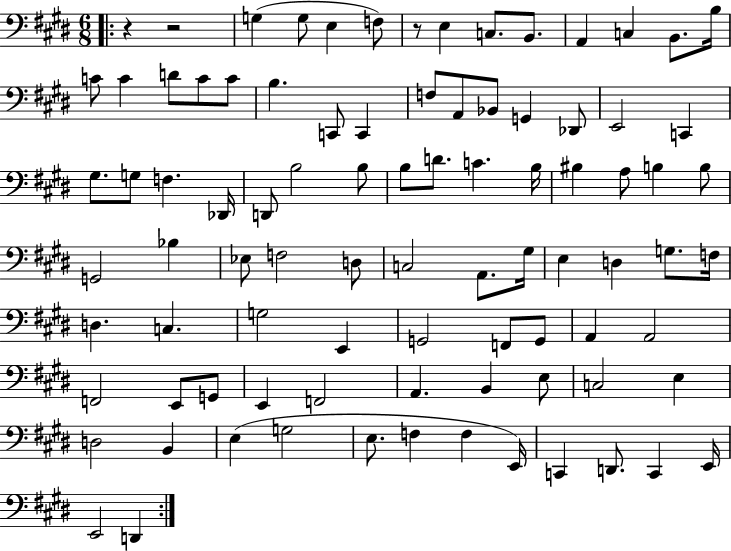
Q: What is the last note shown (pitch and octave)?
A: D2